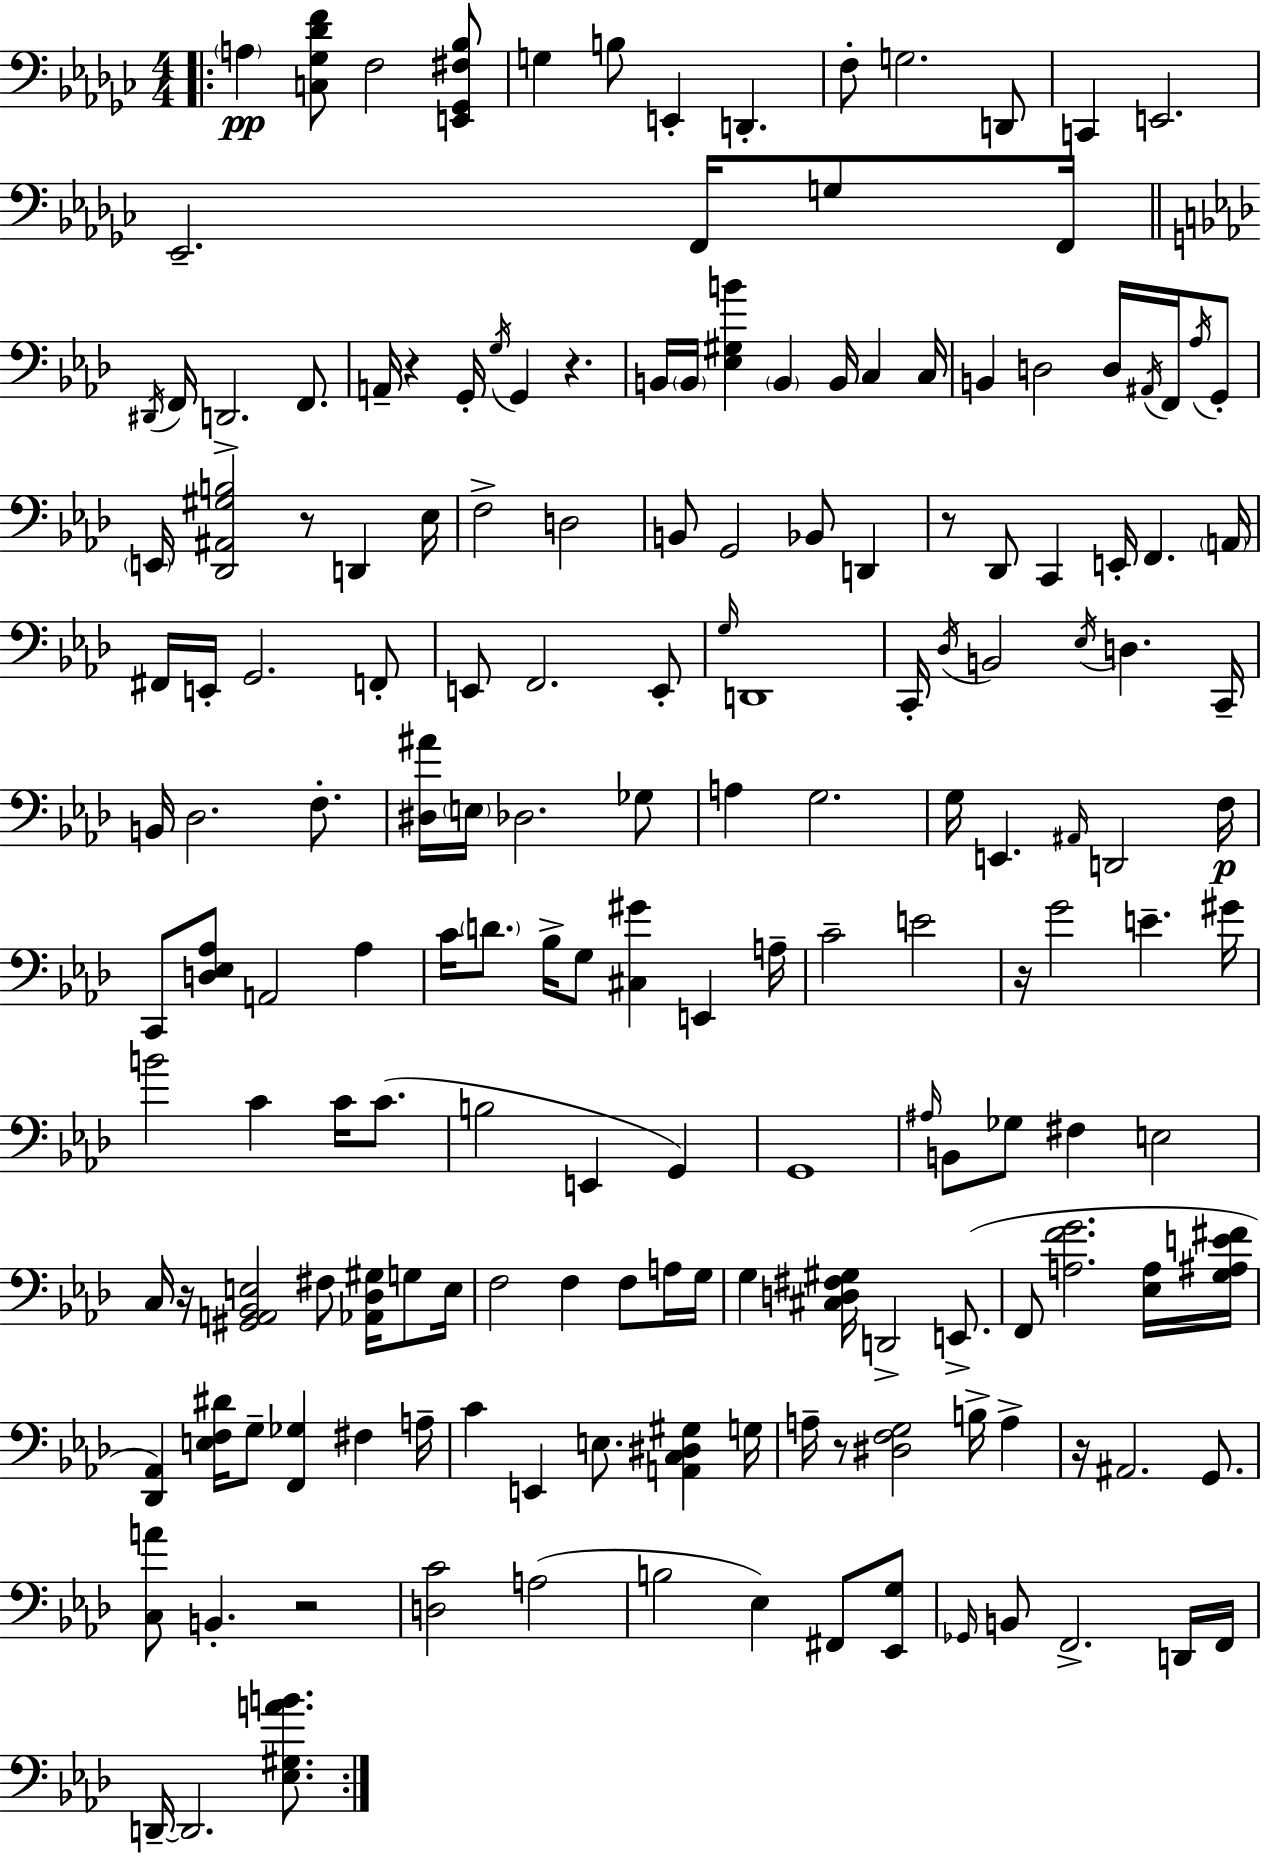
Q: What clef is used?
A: bass